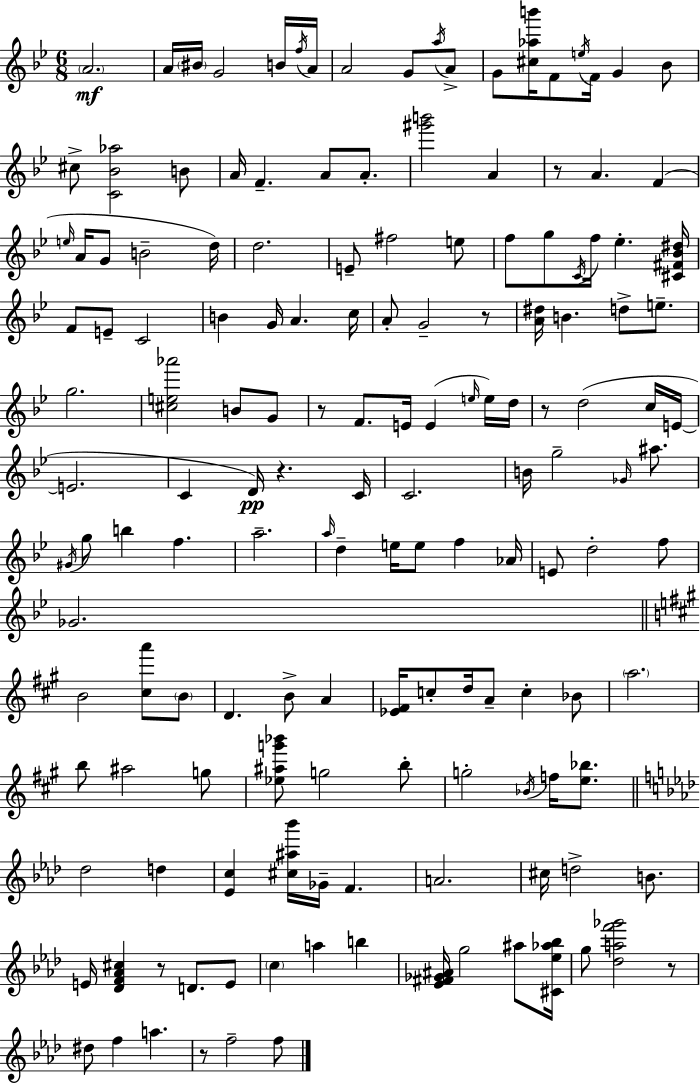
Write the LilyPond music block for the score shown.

{
  \clef treble
  \numericTimeSignature
  \time 6/8
  \key bes \major
  \parenthesize a'2.\mf | a'16 \parenthesize bis'16 g'2 b'16 \acciaccatura { f''16 } a'16 | a'2 g'8 \acciaccatura { a''16 } a'8-> | g'8 <cis'' aes'' b'''>16 f'8 \acciaccatura { e''16 } f'16 g'4 bes'8 | \break cis''8-> <c' bes' aes''>2 b'8 | a'16 f'4.-- a'8 a'8.-. | <gis''' b'''>2 a'4 | r8 a'4. f'4( | \break \grace { e''16 } a'16 g'8 b'2-- d''16) | d''2. | e'8-- fis''2 e''8 | f''8 g''8 \acciaccatura { c'16 } f''16 ees''4.-. <cis' fis' bes' dis''>16 | \break f'8 e'8-- c'2 | b'4 g'16 a'4. c''16 | a'8-. g'2-- r8 | <a' dis''>16 b'4. d''8-> e''8.-- | \break g''2. | <cis'' e'' aes'''>2 b'8 g'8 | r8 f'8. e'16 e'4( \grace { e''16 } e''16) d''16 | r8 d''2( c''16 e'16~ | \break e'2. | c'4 d'16\pp) r4. c'16 | c'2. | b'16 g''2-- \grace { ges'16 } ais''8. | \break \acciaccatura { gis'16 } g''8 b''4 f''4. | a''2.-- | \grace { a''16 } d''4-- e''16 e''8 f''4 aes'16 | e'8 d''2-. f''8 | \break ges'2. | \bar "||" \break \key a \major b'2 <cis'' a'''>8 \parenthesize b'8 | d'4. b'8-> a'4 | <ees' fis'>16 c''8-. d''16 a'8-- c''4-. bes'8 | \parenthesize a''2. | \break b''8 ais''2 g''8 | <ees'' ais'' g''' bes'''>8 g''2 b''8-. | g''2-. \acciaccatura { bes'16 } f''16 <e'' bes''>8. | \bar "||" \break \key f \minor des''2 d''4 | <ees' c''>4 <cis'' ais'' bes'''>16 ges'16-- f'4. | a'2. | cis''16 d''2-> b'8. | \break e'16 <des' f' aes' cis''>4 r8 d'8. e'8 | \parenthesize c''4 a''4 b''4 | <ees' fis' ges' ais'>16 g''2 ais''8 <cis' ees'' aes'' bes''>16 | g''8 <des'' a'' f''' ges'''>2 r8 | \break dis''8 f''4 a''4. | r8 f''2-- f''8 | \bar "|."
}